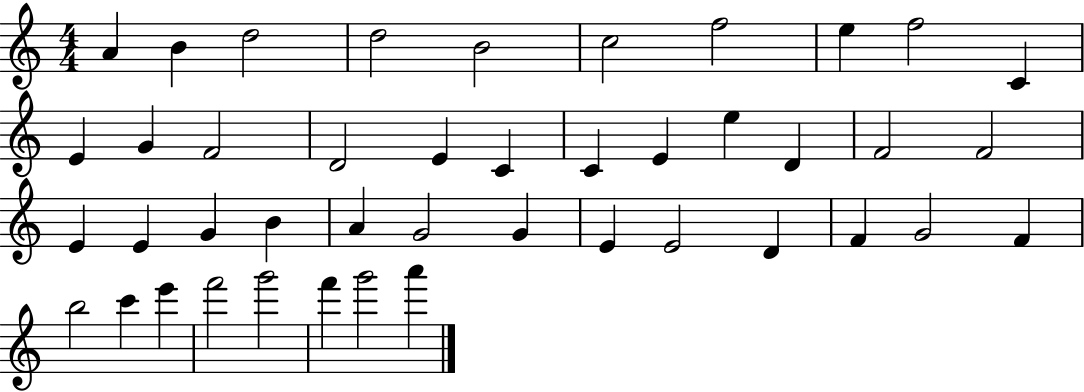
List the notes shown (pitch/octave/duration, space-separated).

A4/q B4/q D5/h D5/h B4/h C5/h F5/h E5/q F5/h C4/q E4/q G4/q F4/h D4/h E4/q C4/q C4/q E4/q E5/q D4/q F4/h F4/h E4/q E4/q G4/q B4/q A4/q G4/h G4/q E4/q E4/h D4/q F4/q G4/h F4/q B5/h C6/q E6/q F6/h G6/h F6/q G6/h A6/q